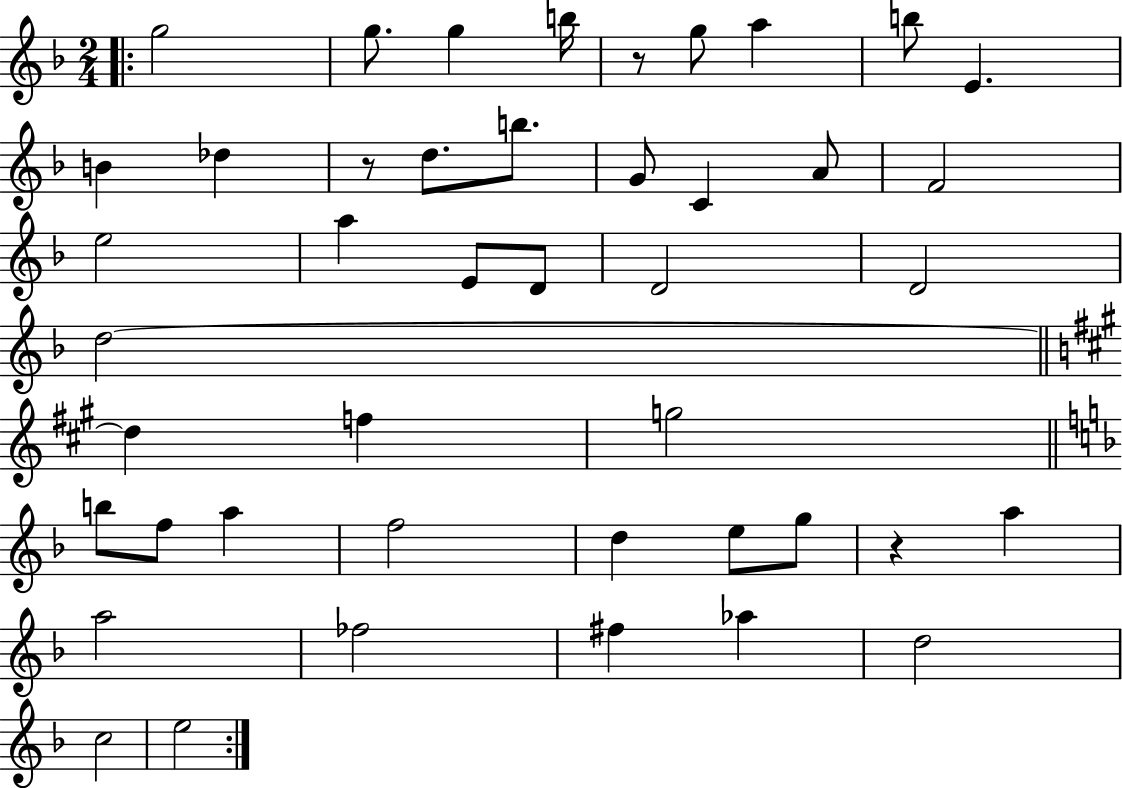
{
  \clef treble
  \numericTimeSignature
  \time 2/4
  \key f \major
  \repeat volta 2 { \bar ".|:" g''2 | g''8. g''4 b''16 | r8 g''8 a''4 | b''8 e'4. | \break b'4 des''4 | r8 d''8. b''8. | g'8 c'4 a'8 | f'2 | \break e''2 | a''4 e'8 d'8 | d'2 | d'2 | \break d''2~ | \bar "||" \break \key a \major d''4 f''4 | g''2 | \bar "||" \break \key f \major b''8 f''8 a''4 | f''2 | d''4 e''8 g''8 | r4 a''4 | \break a''2 | fes''2 | fis''4 aes''4 | d''2 | \break c''2 | e''2 | }
}